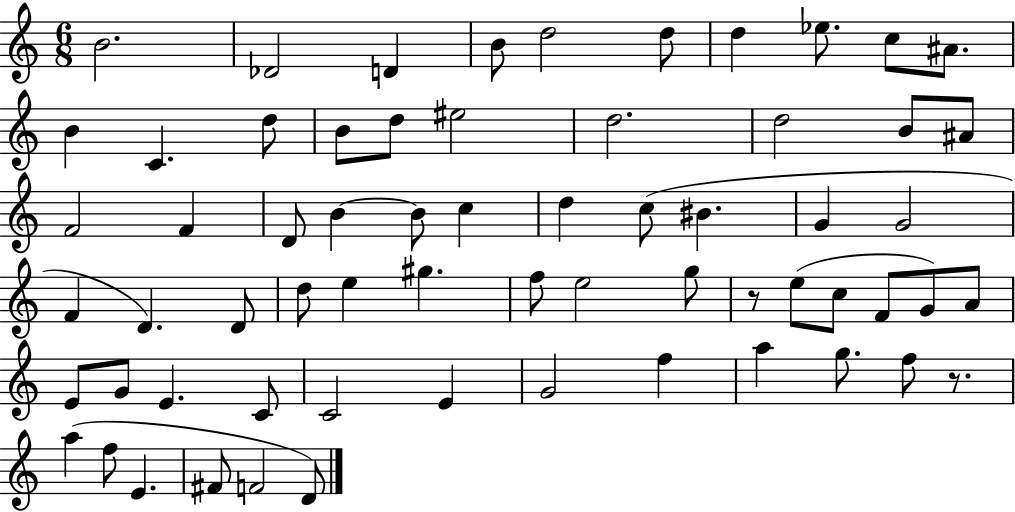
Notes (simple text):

B4/h. Db4/h D4/q B4/e D5/h D5/e D5/q Eb5/e. C5/e A#4/e. B4/q C4/q. D5/e B4/e D5/e E#5/h D5/h. D5/h B4/e A#4/e F4/h F4/q D4/e B4/q B4/e C5/q D5/q C5/e B#4/q. G4/q G4/h F4/q D4/q. D4/e D5/e E5/q G#5/q. F5/e E5/h G5/e R/e E5/e C5/e F4/e G4/e A4/e E4/e G4/e E4/q. C4/e C4/h E4/q G4/h F5/q A5/q G5/e. F5/e R/e. A5/q F5/e E4/q. F#4/e F4/h D4/e